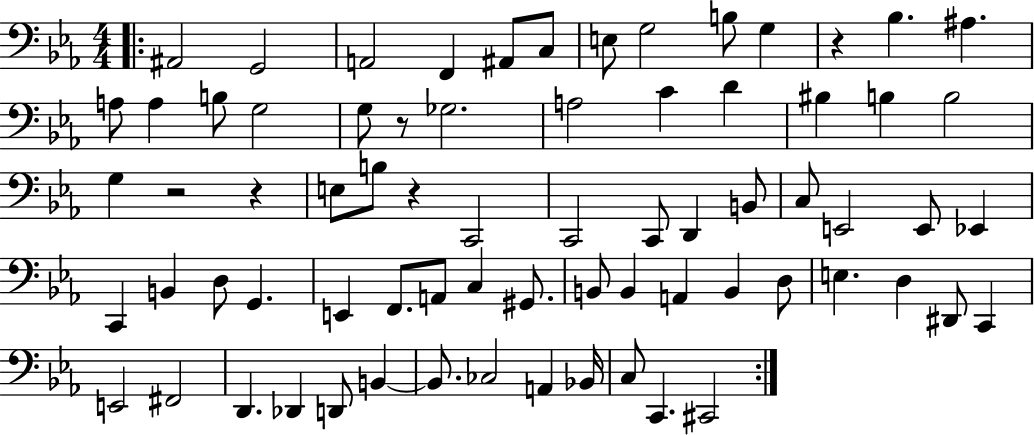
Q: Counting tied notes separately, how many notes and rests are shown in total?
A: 72